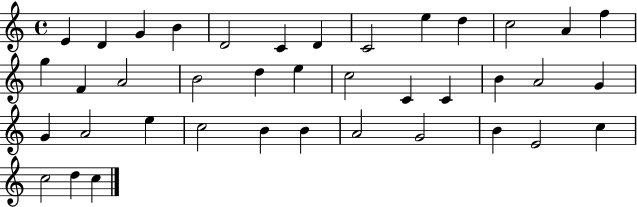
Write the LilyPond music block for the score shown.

{
  \clef treble
  \time 4/4
  \defaultTimeSignature
  \key c \major
  e'4 d'4 g'4 b'4 | d'2 c'4 d'4 | c'2 e''4 d''4 | c''2 a'4 f''4 | \break g''4 f'4 a'2 | b'2 d''4 e''4 | c''2 c'4 c'4 | b'4 a'2 g'4 | \break g'4 a'2 e''4 | c''2 b'4 b'4 | a'2 g'2 | b'4 e'2 c''4 | \break c''2 d''4 c''4 | \bar "|."
}